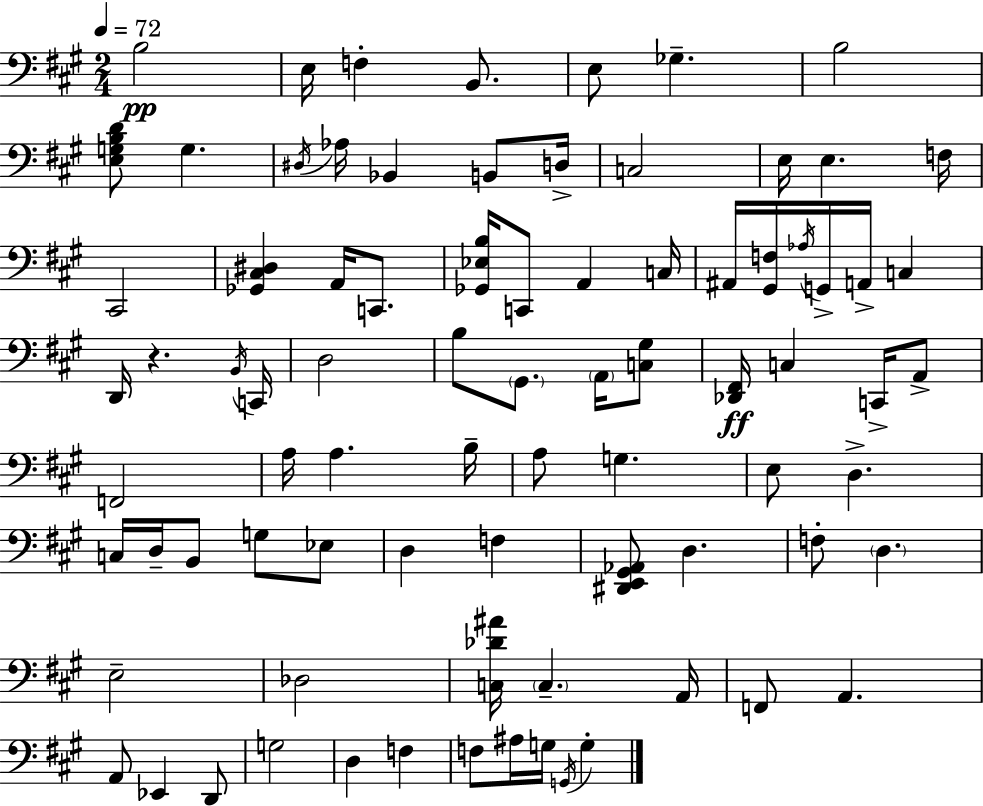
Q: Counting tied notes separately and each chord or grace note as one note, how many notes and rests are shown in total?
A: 82